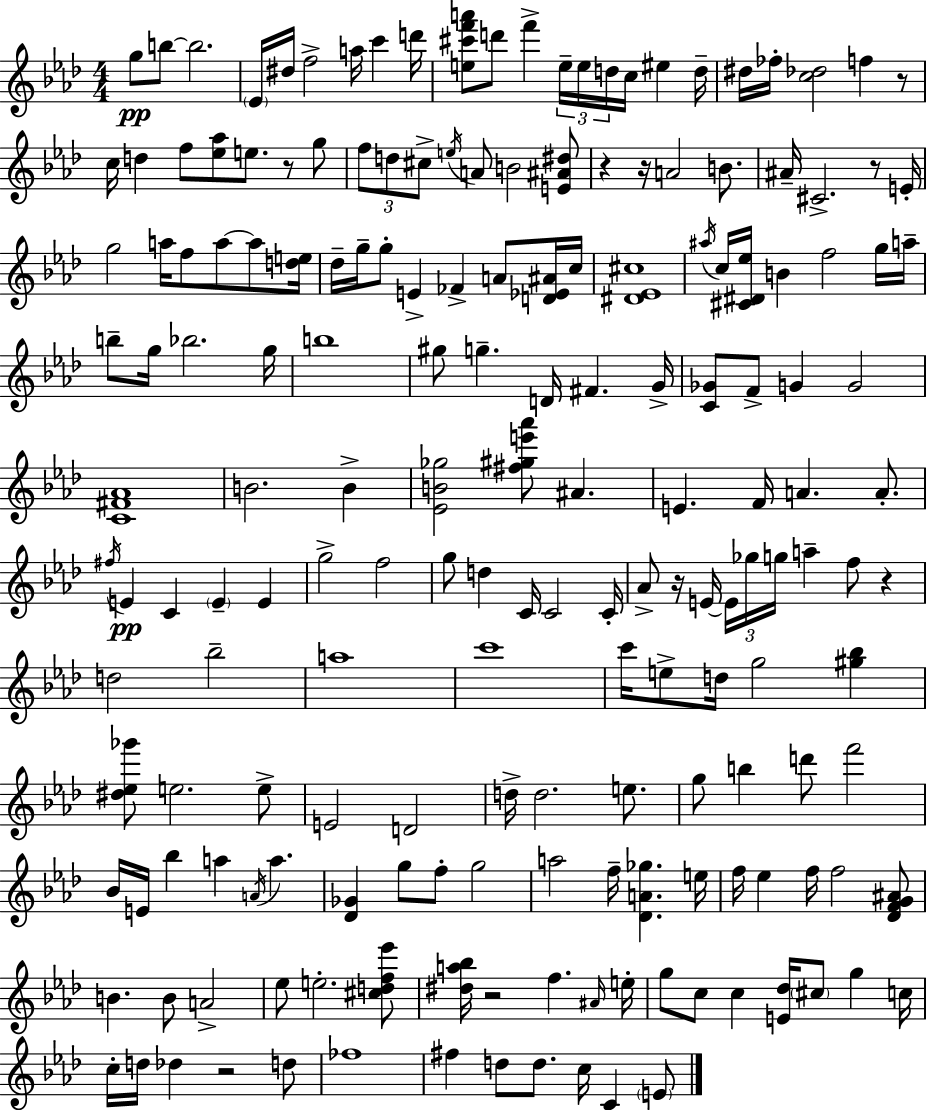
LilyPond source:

{
  \clef treble
  \numericTimeSignature
  \time 4/4
  \key f \minor
  g''8\pp b''8~ b''2. | \parenthesize ees'16 dis''16 f''2-> a''16 c'''4 d'''16 | <e'' cis''' f''' a'''>8 d'''8 f'''4-> \tuplet 3/2 { e''16-- e''16 d''16 } c''16 eis''4 d''16-- | dis''16 fes''16-. <c'' des''>2 f''4 r8 | \break c''16 d''4 f''8 <ees'' aes''>8 e''8. r8 g''8 | \tuplet 3/2 { f''8 d''8 cis''8-> } \acciaccatura { e''16 } a'8 b'2 <e' ais' dis''>8 | r4 r16 a'2 b'8. | ais'16-- cis'2.-> r8 e'16-. | \break g''2 a''16 f''8 a''8~ a''8 <d'' e''>16 | des''16-- g''16-- g''8-. e'4-> fes'4-> a'8 <d' ees' ais'>16 c''16 | <dis' ees' cis''>1 | \acciaccatura { ais''16 } c''16 <cis' dis' ees''>16 b'4 f''2 g''16 a''16-- | \break b''8-- g''16 bes''2. g''16 | b''1 | gis''8 g''4.-- d'16 fis'4. g'16-> | <c' ges'>8 f'8-> g'4 g'2 | \break <c' fis' aes'>1 | b'2. b'4-> | <ees' b' ges''>2 <fis'' gis'' e''' aes'''>8 ais'4. | e'4. f'16 a'4. a'8.-. | \break \acciaccatura { fis''16 }\pp e'4 c'4 \parenthesize e'4-- e'4 | g''2-> f''2 | g''8 d''4 c'16 c'2 c'16-. | aes'8-> r16 e'16~ \tuplet 3/2 { e'16 ges''16 g''16 } a''4-- f''8 r4 | \break d''2 bes''2-- | a''1 | c'''1 | c'''16 e''8-> d''16 g''2 <gis'' bes''>4 | \break <dis'' ees'' ges'''>8 e''2. e''8-> | e'2 d'2 | d''16-> d''2. e''8. | g''8 b''4 d'''8 f'''2 | \break bes'16 e'16 bes''4 a''4 \acciaccatura { a'16 } a''4. | <des' ges'>4 g''8 f''8-. g''2 | a''2 f''16-- <des' a' ges''>4. e''16 | f''16 ees''4 f''16 f''2 <des' f' g' ais'>8 | \break b'4. b'8 a'2-> | ees''8 e''2.-. <cis'' d'' f'' ees'''>8 | <dis'' a'' bes''>16 r2 f''4. \grace { ais'16 } e''16-. | g''8 c''8 c''4 <e' des''>16 \parenthesize cis''8 g''4 c''16 | \break c''16-. d''16 des''4 r2 d''8 | fes''1 | fis''4 d''8 d''8. c''16 c'4 \parenthesize e'8 | \bar "|."
}